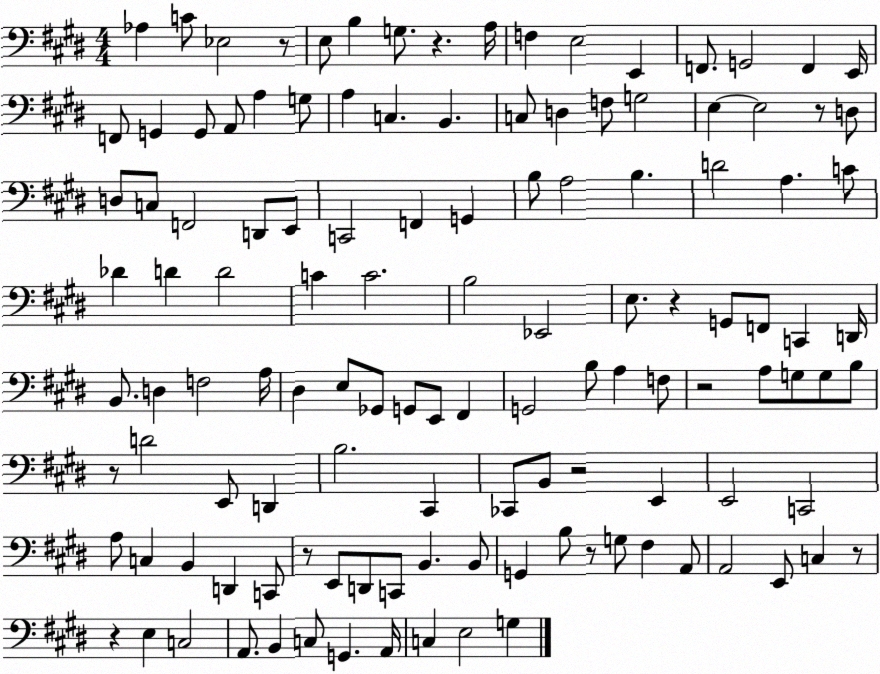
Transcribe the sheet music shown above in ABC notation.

X:1
T:
M:4/4
L:1/8
K:E clef=bass
_A,2 =C _E,4 z | E, B,2 =G,3/2 z3 A,/2 | =F,2 E,4 E,,2 | =F,,3/2 =G,,4 =F,,2 E,,/2 |
=F,, =G,,2 =G,, A,, A,2 =G, | A,2 =C,3 B,,3 | =C, =D,2 =F, =G,4 | E,2- E,4 z =D, |
=D, =C, =F,,4 =D,, E,, | =C,,4 =F,,2 =G,,2 | B, A,4 B,3 | =D4 A,3 =C |
_D2 =D2 =D4 | =C2 =C6 | B,4 _E,,4 | E,3/2 z2 =G,, =F,, =C,,2 =D,,/2 |
B,,3/2 =D,2 =F,4 A,/2 | D,2 E, _G,, =G,, E,, F,,2 | =G,,4 B, A,2 =F, | z4 A, =G, =G, B, |
z =D4 E,, =D,,2 | B,6 C,,2 | _C,, B,, z4 E,,2 | E,,4 =C,,4 |
A, =C,2 B,,2 =D,,2 =C,, | z E,, =D,, =C,, B,,3 B,, | =G,,2 B, z =G, F,2 A,, | A,,4 E,, =C,2 z |
z2 E,2 =C,4 | A,,3/2 B,,2 =C, =G,,3 A,,/2 | =C,2 E,4 =G,2 |]